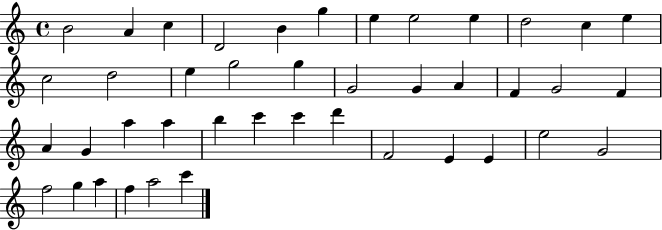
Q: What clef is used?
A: treble